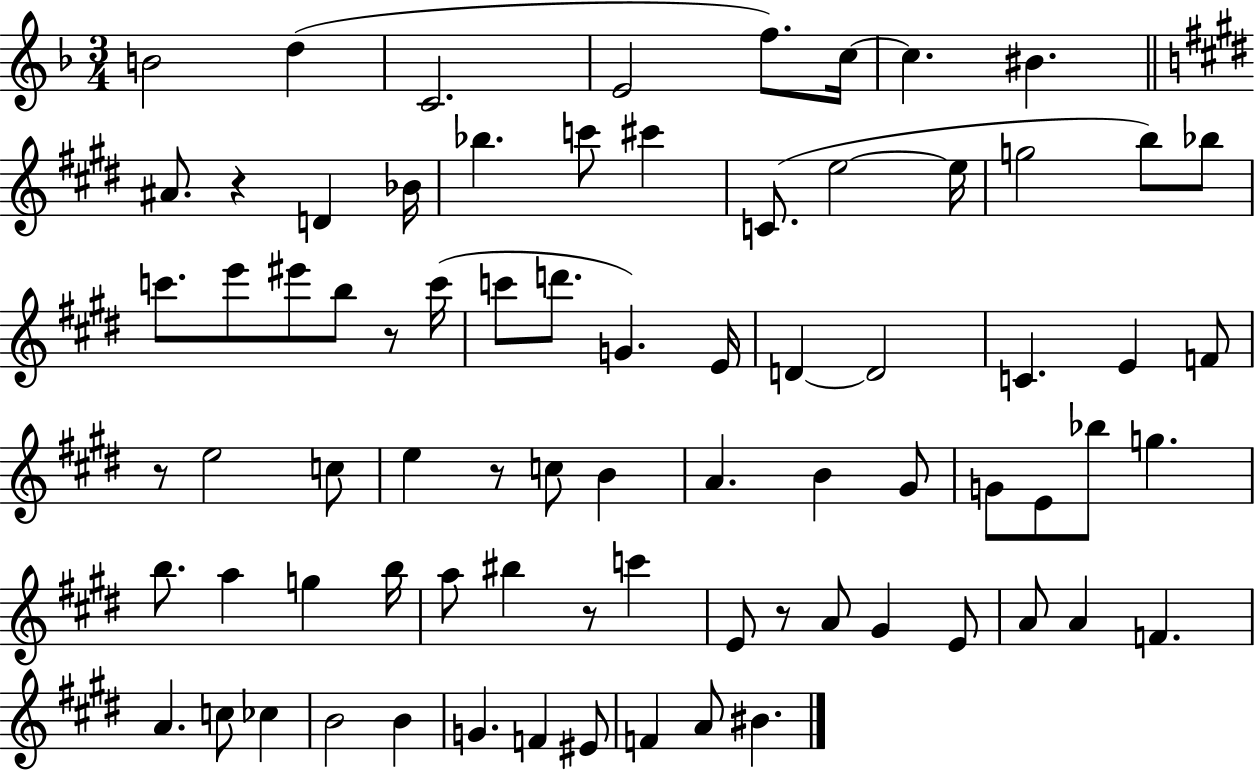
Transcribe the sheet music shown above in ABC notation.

X:1
T:
M:3/4
L:1/8
K:F
=B4 (d2 | C6 | E4 f3/2) c/2- | c3 ^B3 ||
K:E
^A3/2 z2 =D2 _B/2 | _b3 =c' ^c'2 | (=C3/2 e4- e/2 | =g4 b) _b |
=c'3/2 e' ^e' b z (=c'/2 | =c' =d'3/2 =G3) E/2 | =D2- =D4 | =C3 E2 =F |
z e4 =c | e2 z =c B2 | A3 B2 G | =G E _b =g3 |
b3/2 a2 =g2 b/2 | a ^b2 z =c'2 | E z A G2 E | A A2 =F3 |
A3 =c _c2 | B4 B2 | =G3 =F2 ^E | =F2 A ^B3 |]